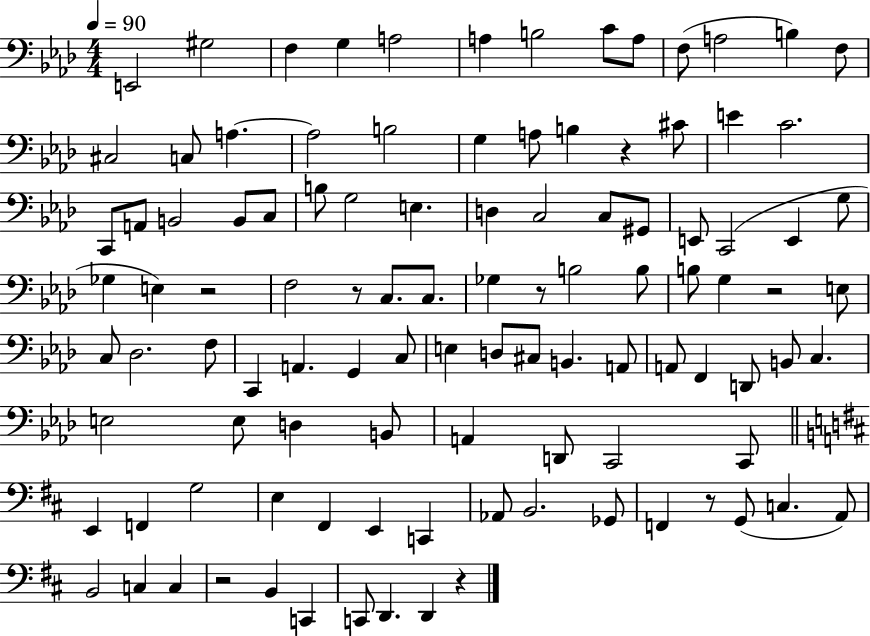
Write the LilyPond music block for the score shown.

{
  \clef bass
  \numericTimeSignature
  \time 4/4
  \key aes \major
  \tempo 4 = 90
  e,2 gis2 | f4 g4 a2 | a4 b2 c'8 a8 | f8( a2 b4) f8 | \break cis2 c8 a4.~ | a2 b2 | g4 a8 b4 r4 cis'8 | e'4 c'2. | \break c,8 a,8 b,2 b,8 c8 | b8 g2 e4. | d4 c2 c8 gis,8 | e,8 c,2( e,4 g8 | \break ges4 e4) r2 | f2 r8 c8. c8. | ges4 r8 b2 b8 | b8 g4 r2 e8 | \break c8 des2. f8 | c,4 a,4. g,4 c8 | e4 d8 cis8 b,4. a,8 | a,8 f,4 d,8 b,8 c4. | \break e2 e8 d4 b,8 | a,4 d,8 c,2 c,8 | \bar "||" \break \key d \major e,4 f,4 g2 | e4 fis,4 e,4 c,4 | aes,8 b,2. ges,8 | f,4 r8 g,8( c4. a,8) | \break b,2 c4 c4 | r2 b,4 c,4 | c,8 d,4. d,4 r4 | \bar "|."
}